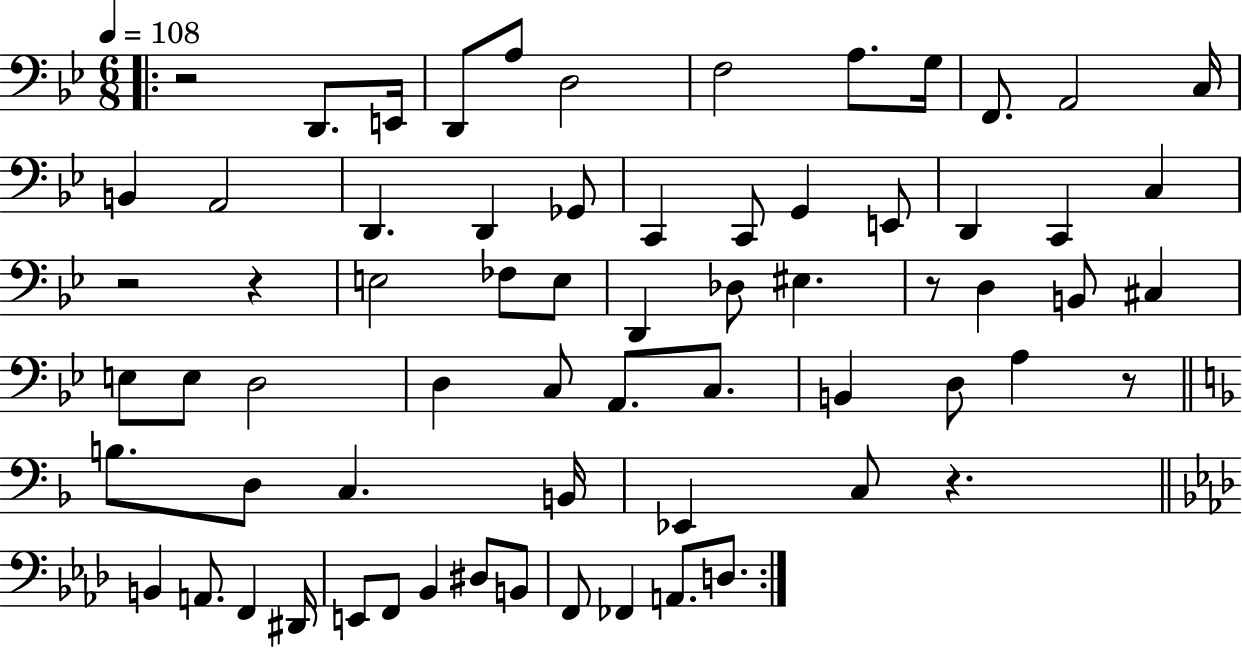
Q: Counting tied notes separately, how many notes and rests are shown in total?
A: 67